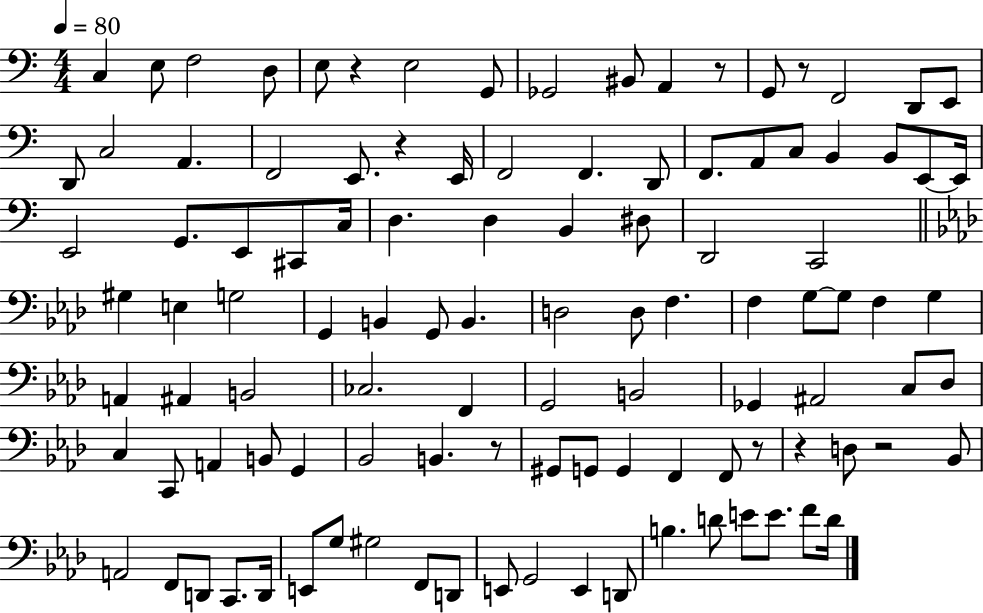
{
  \clef bass
  \numericTimeSignature
  \time 4/4
  \key c \major
  \tempo 4 = 80
  c4 e8 f2 d8 | e8 r4 e2 g,8 | ges,2 bis,8 a,4 r8 | g,8 r8 f,2 d,8 e,8 | \break d,8 c2 a,4. | f,2 e,8. r4 e,16 | f,2 f,4. d,8 | f,8. a,8 c8 b,4 b,8 e,8~ e,16 | \break e,2 g,8. e,8 cis,8 c16 | d4. d4 b,4 dis8 | d,2 c,2 | \bar "||" \break \key aes \major gis4 e4 g2 | g,4 b,4 g,8 b,4. | d2 d8 f4. | f4 g8~ g8 f4 g4 | \break a,4 ais,4 b,2 | ces2. f,4 | g,2 b,2 | ges,4 ais,2 c8 des8 | \break c4 c,8 a,4 b,8 g,4 | bes,2 b,4. r8 | gis,8 g,8 g,4 f,4 f,8 r8 | r4 d8 r2 bes,8 | \break a,2 f,8 d,8 c,8. d,16 | e,8 g8 gis2 f,8 d,8 | e,8 g,2 e,4 d,8 | b4. d'8 e'8 e'8. f'8 d'16 | \break \bar "|."
}